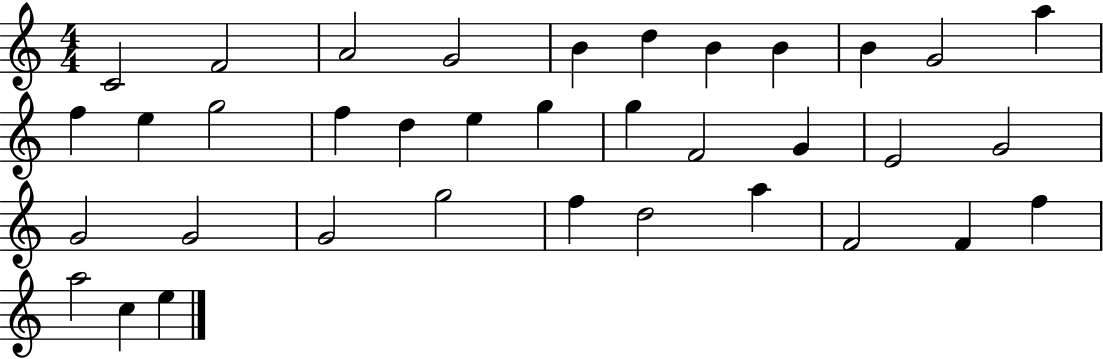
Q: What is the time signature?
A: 4/4